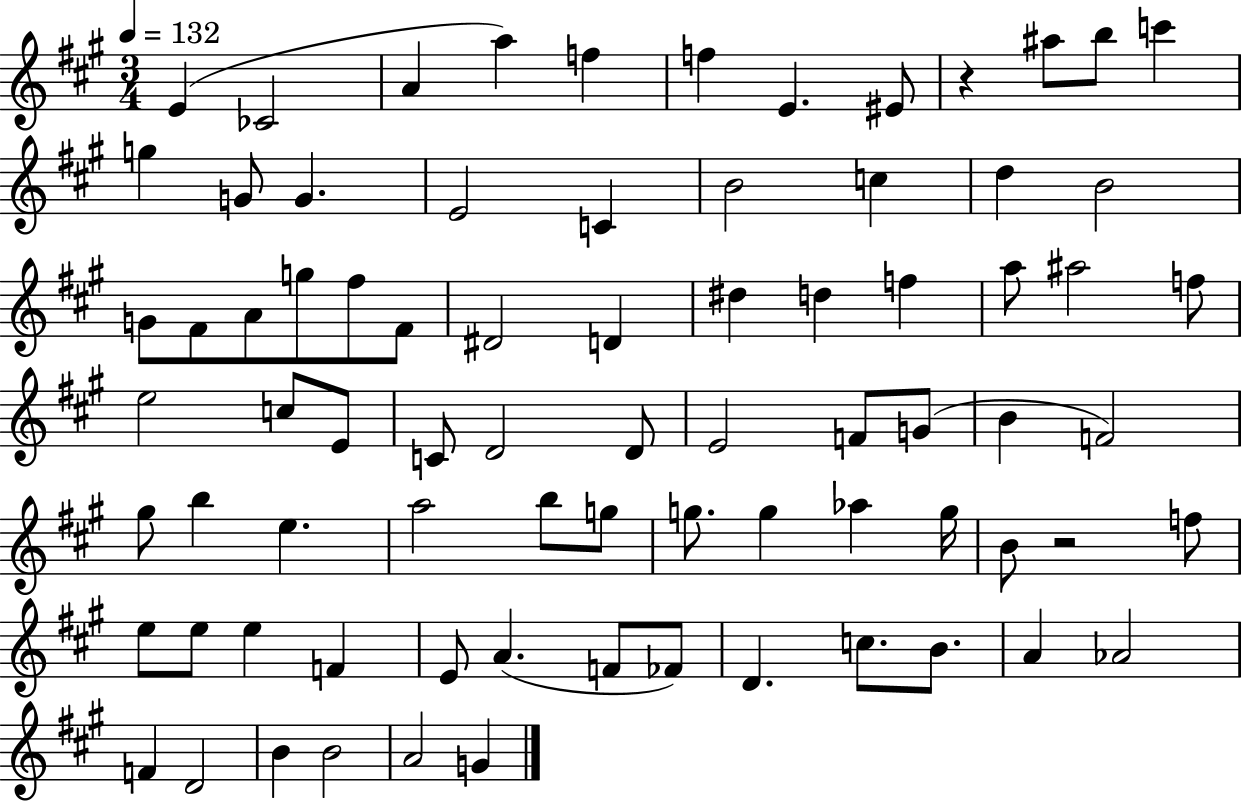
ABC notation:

X:1
T:
M:3/4
L:1/8
Q:1/4=132
K:A
(E2 _C4 | A2 a2) =f2 | =f2 E3 ^E | z2 ^a b =c'2 |
=g2 =G =G3 | E4 =C2 | B4 =c2 | d2 B4 |
=G F A =g f F | ^D4 =D2 | ^d2 =d2 =f2 | a ^a4 =f |
e4 =c E | =C D4 D | E4 =F (=G | B2 =F4) |
g b2 e3 | a4 b =g | =g3/2 =g2 _a2 =g/2 | B z4 =f |
e e e2 =F2 | E (A3 =F _F) | D3 =c3/2 B3/2 | A2 _A4 |
=F2 D4 | B2 B4 | A4 =G2 |]